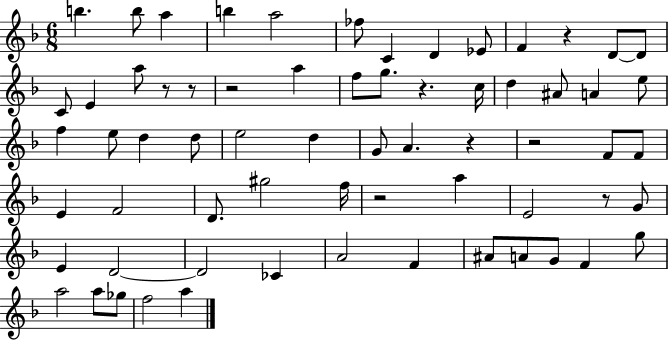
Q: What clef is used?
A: treble